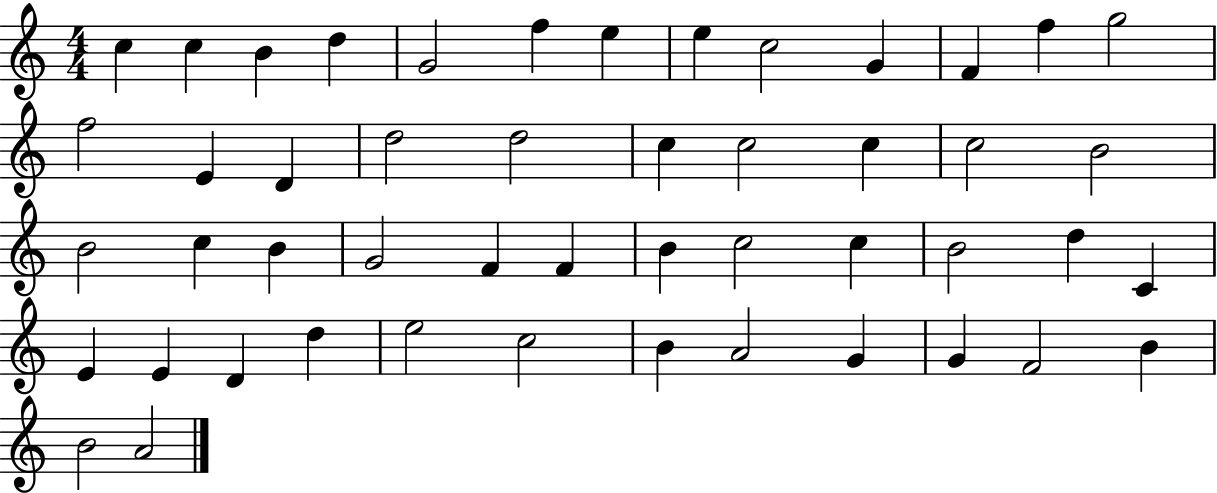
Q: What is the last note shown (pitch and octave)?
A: A4